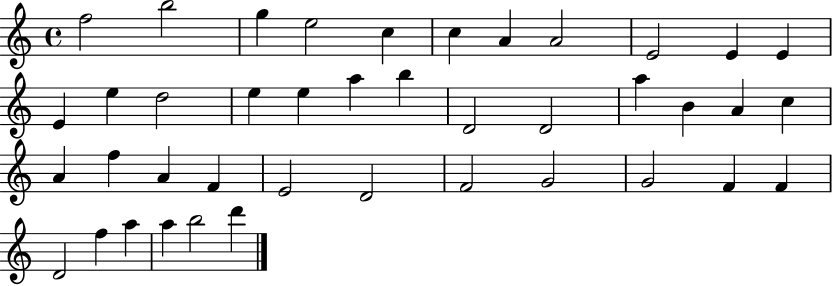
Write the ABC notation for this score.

X:1
T:
M:C
L:1/8
K:C
f4 b4 | g2 e4 c2 | c2 A2 A4 | E4 E2 E2 |
E2 e2 d4 | e2 e2 a2 b2 | D4 D4 | a2 B2 A2 c2 |
A2 f2 A2 F2 | E4 D4 | F4 G4 | G4 F2 F2 |
D4 f2 a2 | a2 b4 d'2 |]